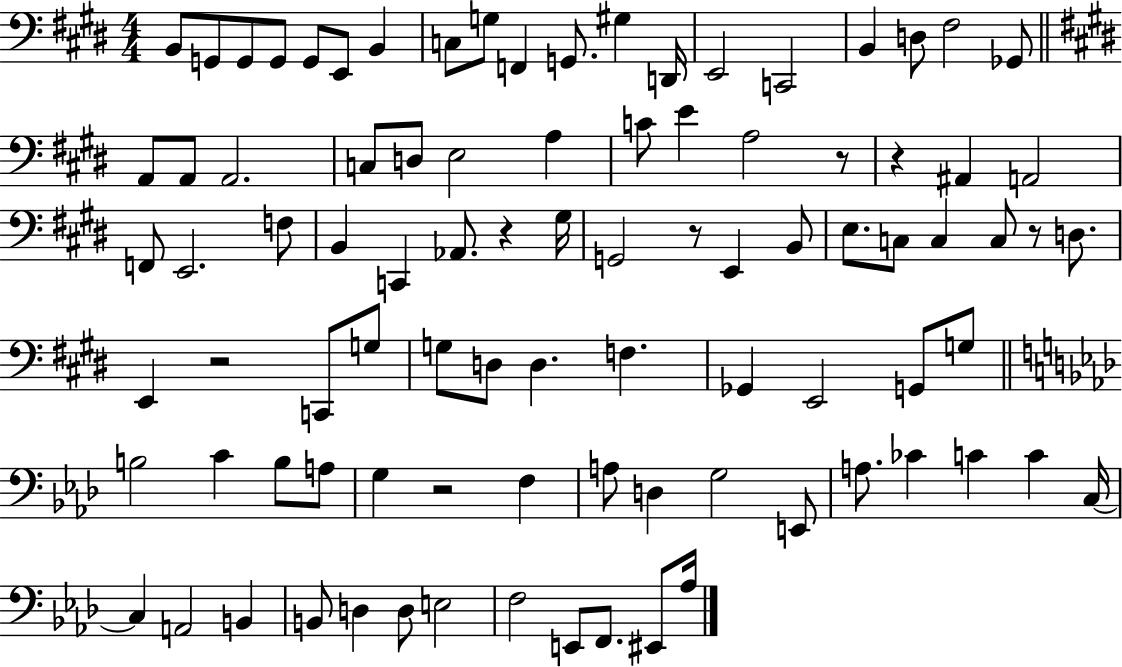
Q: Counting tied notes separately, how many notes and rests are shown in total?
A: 91